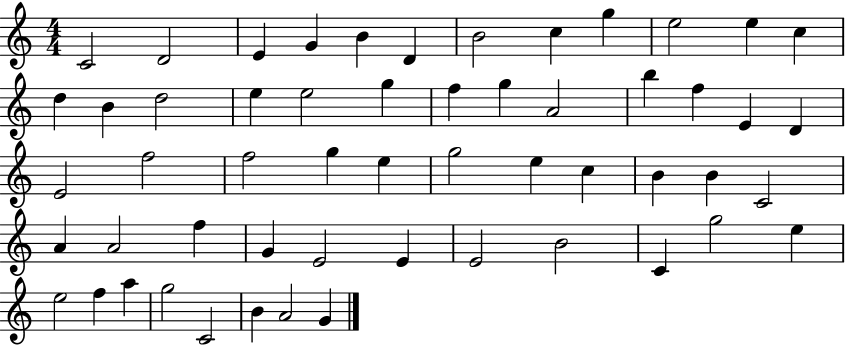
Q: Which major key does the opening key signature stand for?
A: C major